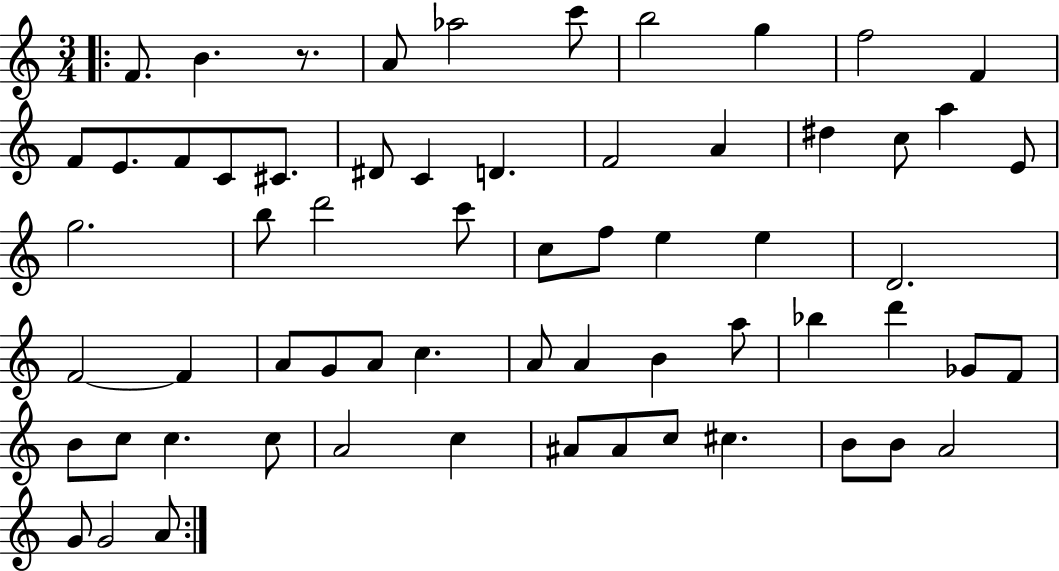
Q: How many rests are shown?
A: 1